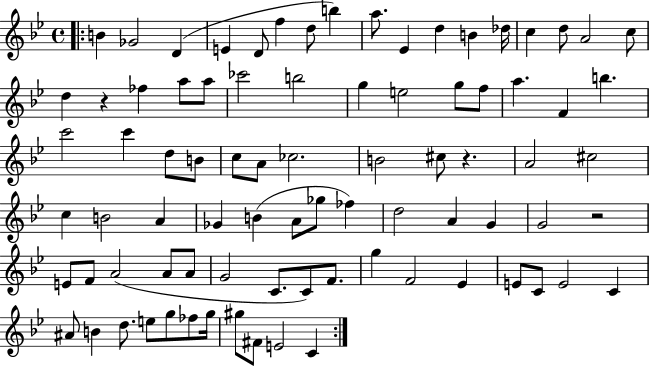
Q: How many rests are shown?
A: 3